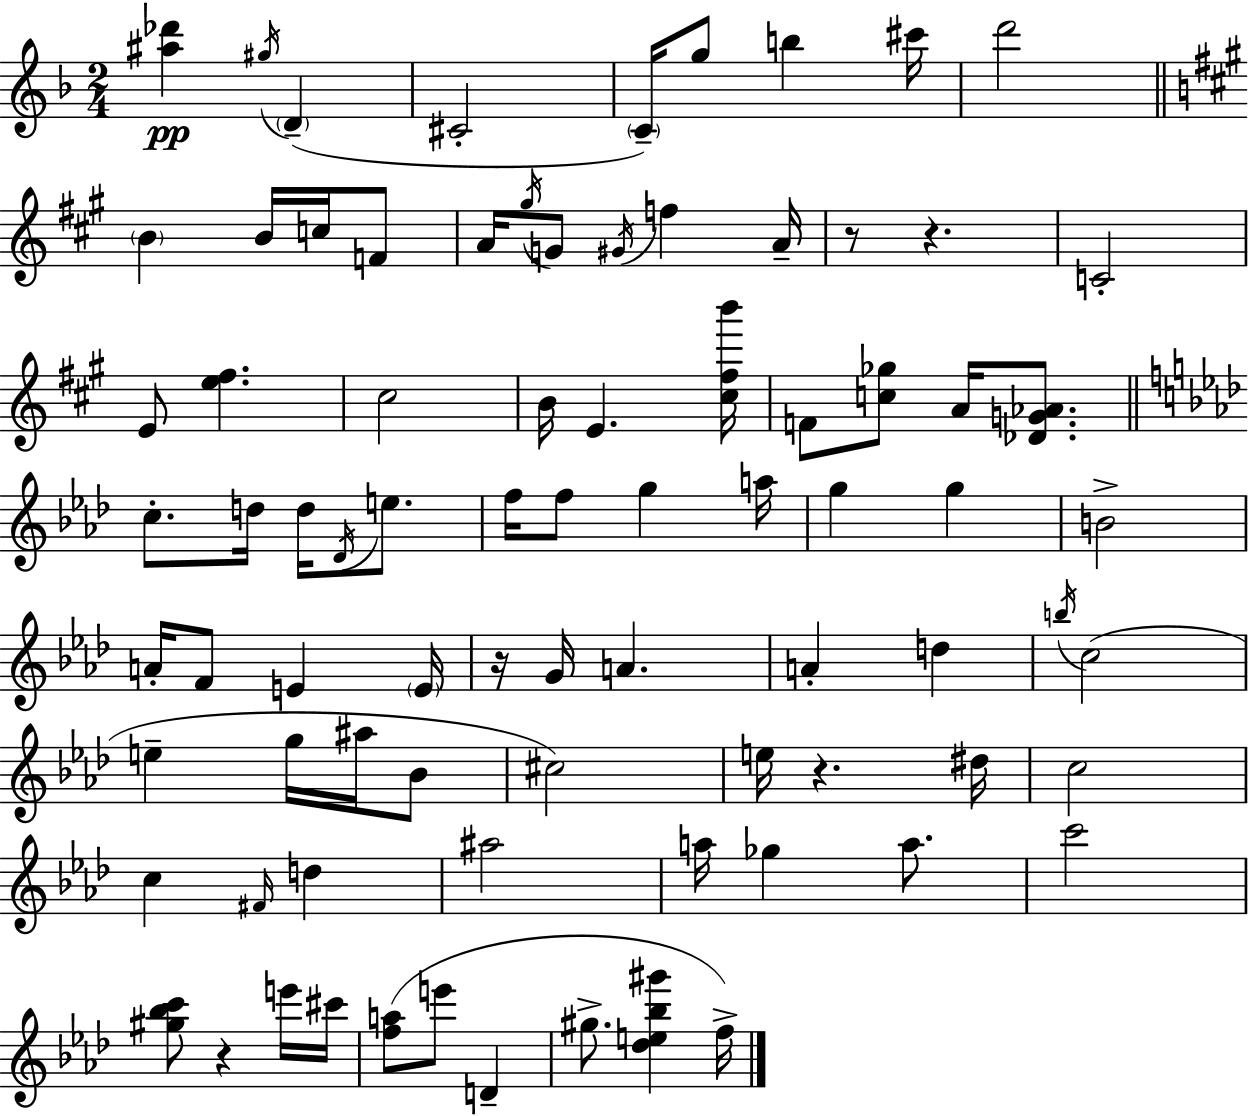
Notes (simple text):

[A#5,Db6]/q {G#5/s} D4/q C#4/h C4/s G5/e B5/q C#6/s D6/h B4/q B4/s C5/s F4/e A4/s {G#5/s} G4/e {G#4/s} F5/q A4/s R/e R/q. C4/h E4/e [E5,F#5]/q. C#5/h B4/s E4/q. [C#5,F#5,B6]/s F4/e [C5,Gb5]/e A4/s [Db4,G4,Ab4]/e. C5/e. D5/s D5/s {Db4/s} E5/e. F5/s F5/e G5/q A5/s G5/q G5/q B4/h A4/s F4/e E4/q E4/s R/s G4/s A4/q. A4/q D5/q {B5/s} C5/h E5/q G5/s A#5/s Bb4/e C#5/h E5/s R/q. D#5/s C5/h C5/q {F#4/s} D5/q A#5/h A5/s Gb5/q A5/e. C6/h [G#5,Bb5,C6]/e R/q E6/s C#6/s [F5,A5]/e E6/e D4/q G#5/e. [Db5,E5,Bb5,G#6]/q F5/s